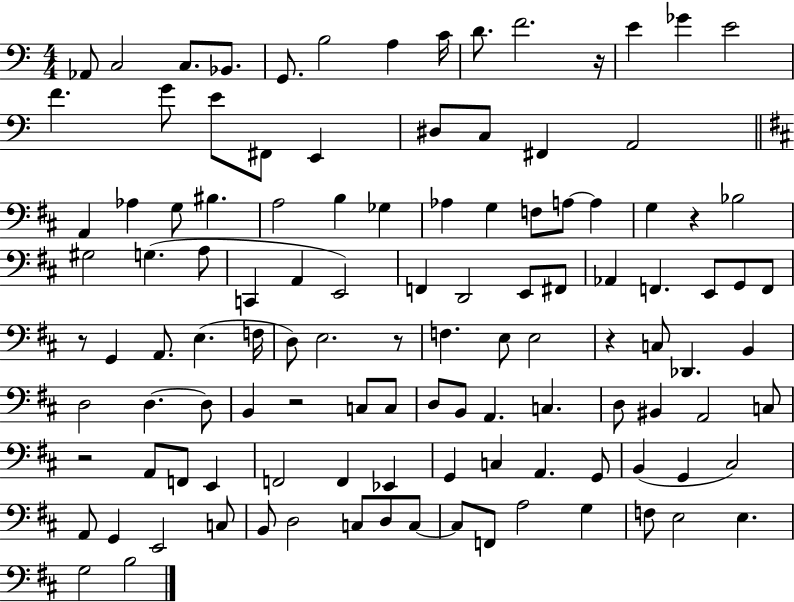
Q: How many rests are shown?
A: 7